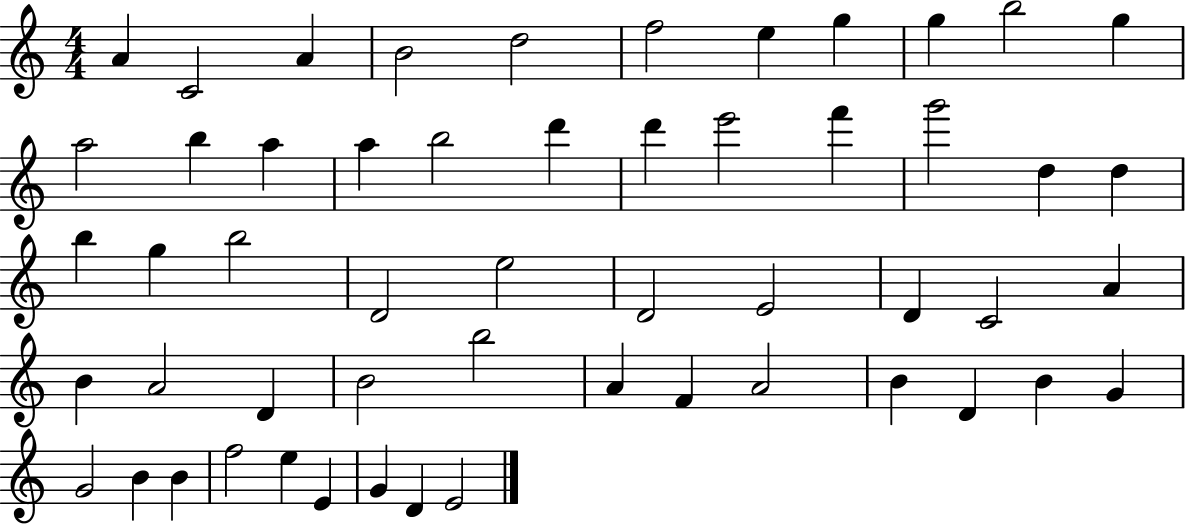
A4/q C4/h A4/q B4/h D5/h F5/h E5/q G5/q G5/q B5/h G5/q A5/h B5/q A5/q A5/q B5/h D6/q D6/q E6/h F6/q G6/h D5/q D5/q B5/q G5/q B5/h D4/h E5/h D4/h E4/h D4/q C4/h A4/q B4/q A4/h D4/q B4/h B5/h A4/q F4/q A4/h B4/q D4/q B4/q G4/q G4/h B4/q B4/q F5/h E5/q E4/q G4/q D4/q E4/h